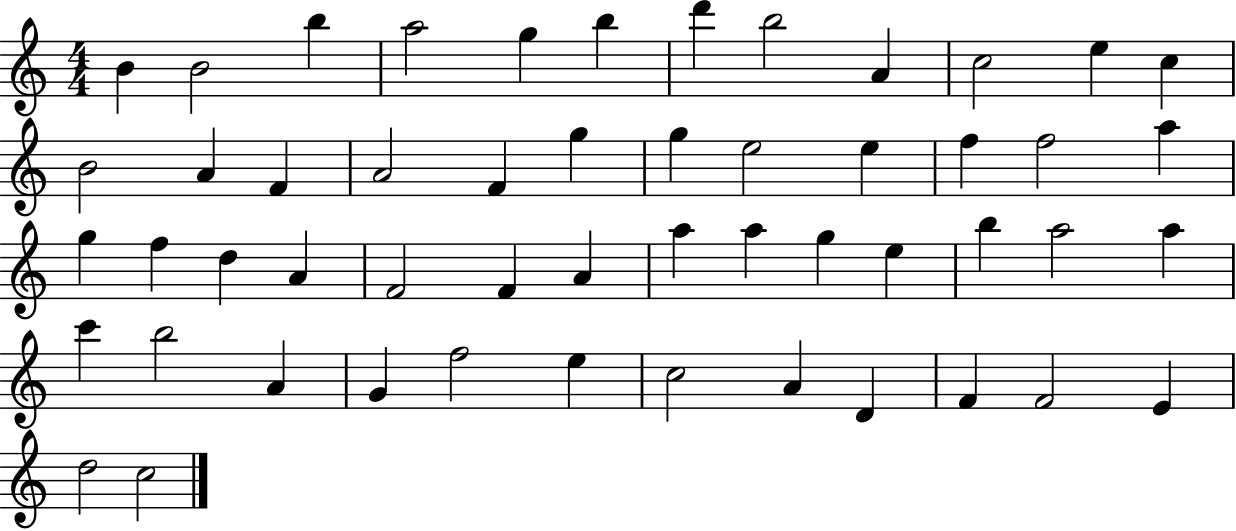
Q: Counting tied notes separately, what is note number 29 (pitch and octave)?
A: F4